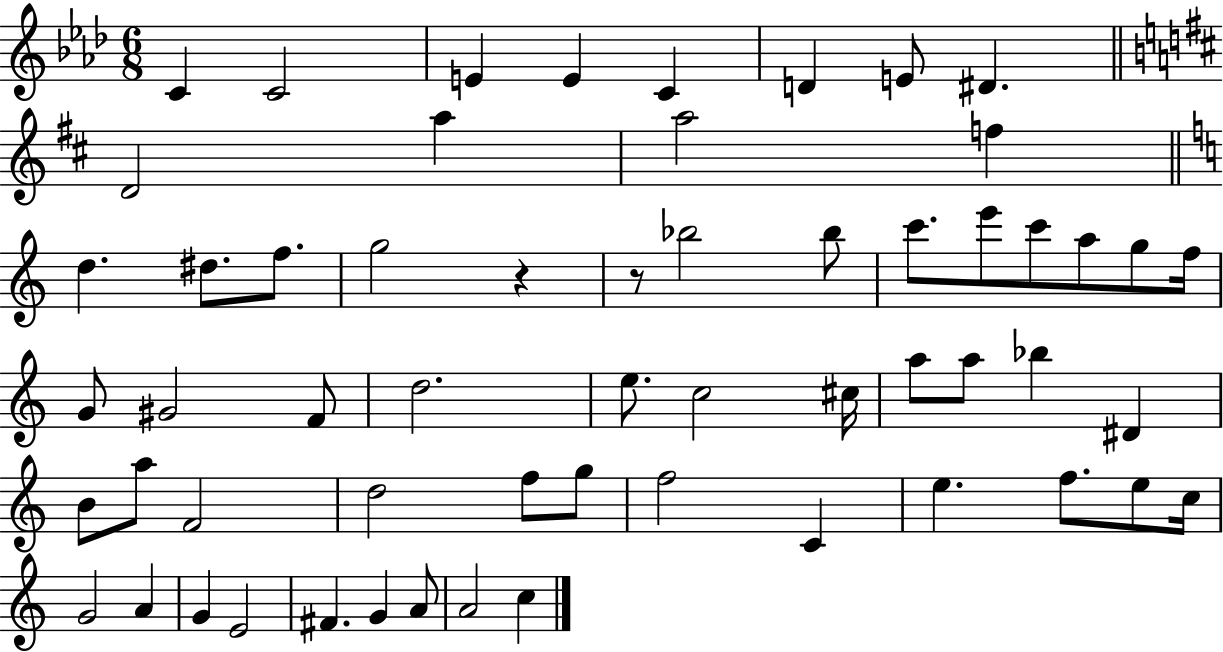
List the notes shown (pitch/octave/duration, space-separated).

C4/q C4/h E4/q E4/q C4/q D4/q E4/e D#4/q. D4/h A5/q A5/h F5/q D5/q. D#5/e. F5/e. G5/h R/q R/e Bb5/h Bb5/e C6/e. E6/e C6/e A5/e G5/e F5/s G4/e G#4/h F4/e D5/h. E5/e. C5/h C#5/s A5/e A5/e Bb5/q D#4/q B4/e A5/e F4/h D5/h F5/e G5/e F5/h C4/q E5/q. F5/e. E5/e C5/s G4/h A4/q G4/q E4/h F#4/q. G4/q A4/e A4/h C5/q